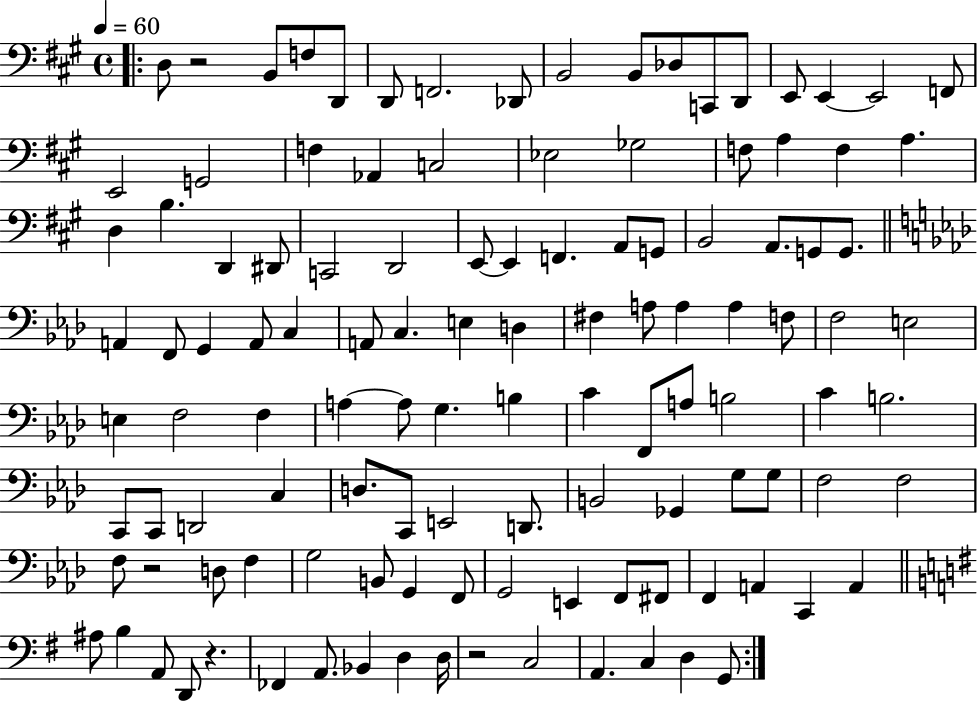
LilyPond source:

{
  \clef bass
  \time 4/4
  \defaultTimeSignature
  \key a \major
  \tempo 4 = 60
  \repeat volta 2 { \bar ".|:" d8 r2 b,8 f8 d,8 | d,8 f,2. des,8 | b,2 b,8 des8 c,8 d,8 | e,8 e,4~ e,2 f,8 | \break e,2 g,2 | f4 aes,4 c2 | ees2 ges2 | f8 a4 f4 a4. | \break d4 b4. d,4 dis,8 | c,2 d,2 | e,8~ e,4 f,4. a,8 g,8 | b,2 a,8. g,8 g,8. | \break \bar "||" \break \key aes \major a,4 f,8 g,4 a,8 c4 | a,8 c4. e4 d4 | fis4 a8 a4 a4 f8 | f2 e2 | \break e4 f2 f4 | a4~ a8 g4. b4 | c'4 f,8 a8 b2 | c'4 b2. | \break c,8 c,8 d,2 c4 | d8. c,8 e,2 d,8. | b,2 ges,4 g8 g8 | f2 f2 | \break f8 r2 d8 f4 | g2 b,8 g,4 f,8 | g,2 e,4 f,8 fis,8 | f,4 a,4 c,4 a,4 | \break \bar "||" \break \key g \major ais8 b4 a,8 d,8 r4. | fes,4 a,8. bes,4 d4 d16 | r2 c2 | a,4. c4 d4 g,8 | \break }
}